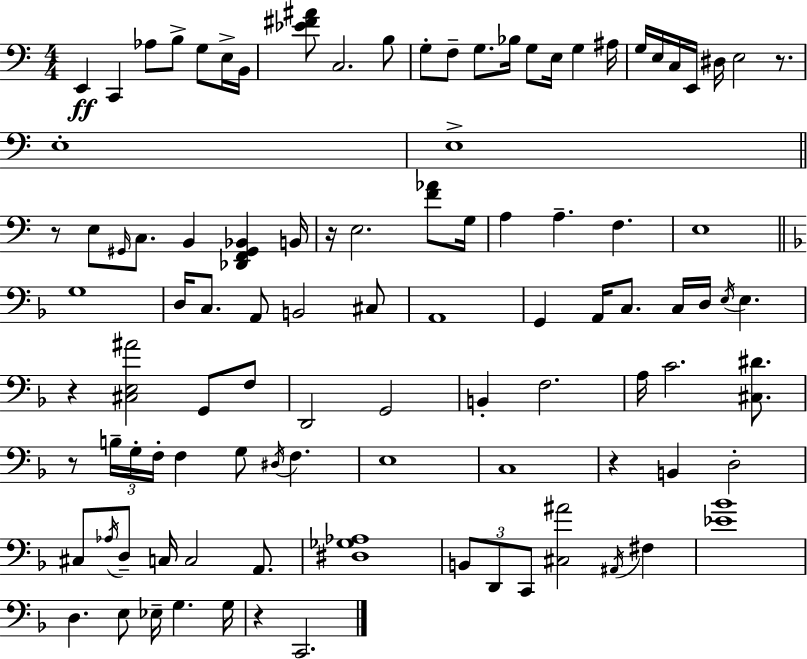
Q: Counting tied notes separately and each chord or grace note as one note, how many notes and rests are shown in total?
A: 101